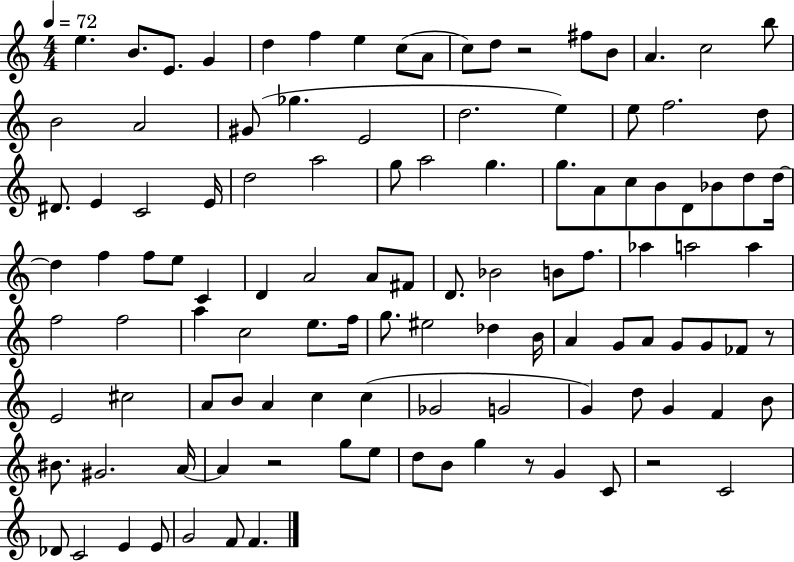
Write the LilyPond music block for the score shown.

{
  \clef treble
  \numericTimeSignature
  \time 4/4
  \key c \major
  \tempo 4 = 72
  e''4. b'8. e'8. g'4 | d''4 f''4 e''4 c''8( a'8 | c''8) d''8 r2 fis''8 b'8 | a'4. c''2 b''8 | \break b'2 a'2 | gis'8( ges''4. e'2 | d''2. e''4) | e''8 f''2. d''8 | \break dis'8. e'4 c'2 e'16 | d''2 a''2 | g''8 a''2 g''4. | g''8. a'8 c''8 b'8 d'8 bes'8 d''8 d''16~ | \break d''4 f''4 f''8 e''8 c'4 | d'4 a'2 a'8 fis'8 | d'8. bes'2 b'8 f''8. | aes''4 a''2 a''4 | \break f''2 f''2 | a''4 c''2 e''8. f''16 | g''8. eis''2 des''4 b'16 | a'4 g'8 a'8 g'8 g'8 fes'8 r8 | \break e'2 cis''2 | a'8 b'8 a'4 c''4 c''4( | ges'2 g'2 | g'4) d''8 g'4 f'4 b'8 | \break bis'8. gis'2. a'16~ | a'4 r2 g''8 e''8 | d''8 b'8 g''4 r8 g'4 c'8 | r2 c'2 | \break des'8 c'2 e'4 e'8 | g'2 f'8 f'4. | \bar "|."
}